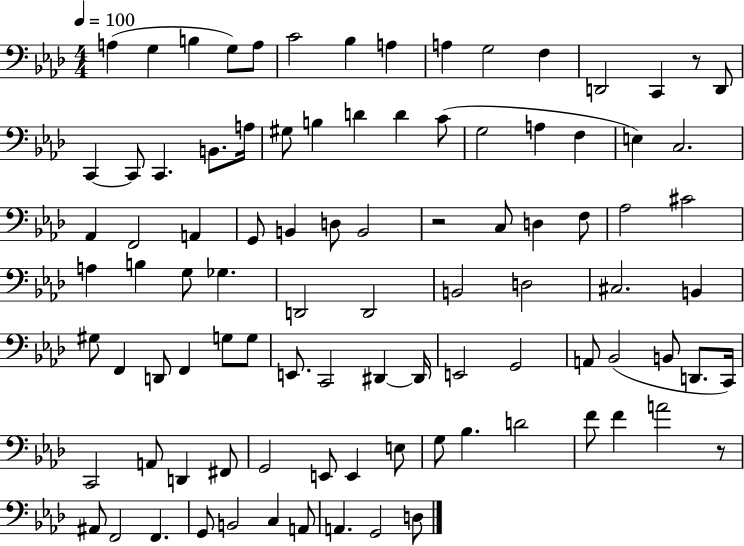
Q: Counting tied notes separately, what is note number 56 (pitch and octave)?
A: G3